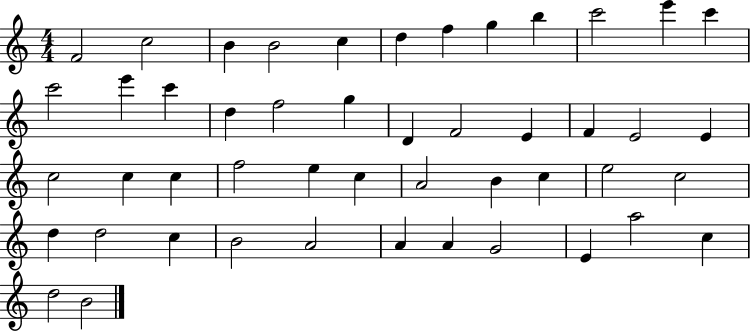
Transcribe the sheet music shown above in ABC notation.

X:1
T:
M:4/4
L:1/8
K:C
F4 c4 | B2 B4 c2 | d2 f2 g2 b2 | c'4 e'2 c'2 |
c'4 e'2 c'2 | d2 f4 g2 | D2 F4 E2 | F2 E4 E2 |
c4 c2 c2 | f4 e2 c2 | A4 B2 c2 | e4 c4 |
d2 d4 c2 | B4 A4 | A2 A2 G4 | E2 a4 c2 |
d4 B4 |]